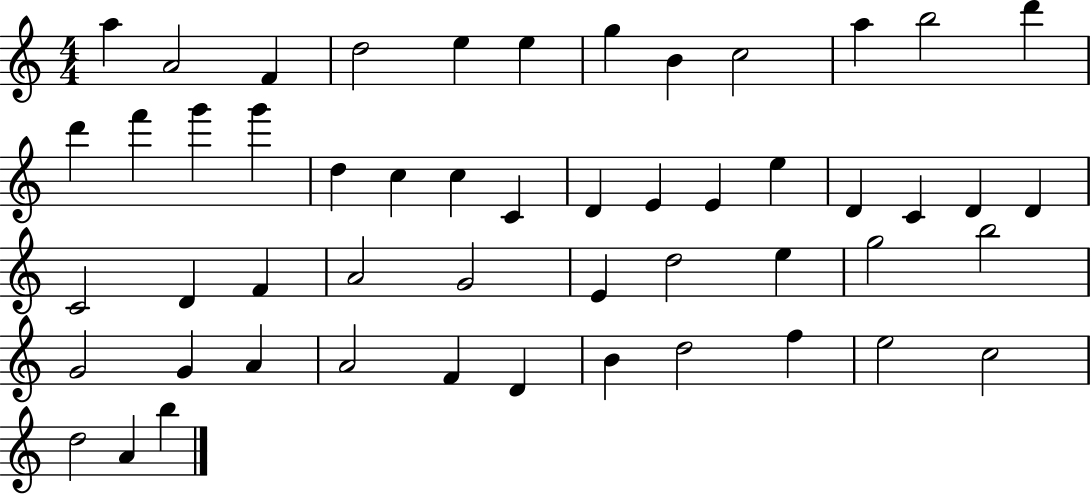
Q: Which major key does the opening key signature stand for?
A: C major